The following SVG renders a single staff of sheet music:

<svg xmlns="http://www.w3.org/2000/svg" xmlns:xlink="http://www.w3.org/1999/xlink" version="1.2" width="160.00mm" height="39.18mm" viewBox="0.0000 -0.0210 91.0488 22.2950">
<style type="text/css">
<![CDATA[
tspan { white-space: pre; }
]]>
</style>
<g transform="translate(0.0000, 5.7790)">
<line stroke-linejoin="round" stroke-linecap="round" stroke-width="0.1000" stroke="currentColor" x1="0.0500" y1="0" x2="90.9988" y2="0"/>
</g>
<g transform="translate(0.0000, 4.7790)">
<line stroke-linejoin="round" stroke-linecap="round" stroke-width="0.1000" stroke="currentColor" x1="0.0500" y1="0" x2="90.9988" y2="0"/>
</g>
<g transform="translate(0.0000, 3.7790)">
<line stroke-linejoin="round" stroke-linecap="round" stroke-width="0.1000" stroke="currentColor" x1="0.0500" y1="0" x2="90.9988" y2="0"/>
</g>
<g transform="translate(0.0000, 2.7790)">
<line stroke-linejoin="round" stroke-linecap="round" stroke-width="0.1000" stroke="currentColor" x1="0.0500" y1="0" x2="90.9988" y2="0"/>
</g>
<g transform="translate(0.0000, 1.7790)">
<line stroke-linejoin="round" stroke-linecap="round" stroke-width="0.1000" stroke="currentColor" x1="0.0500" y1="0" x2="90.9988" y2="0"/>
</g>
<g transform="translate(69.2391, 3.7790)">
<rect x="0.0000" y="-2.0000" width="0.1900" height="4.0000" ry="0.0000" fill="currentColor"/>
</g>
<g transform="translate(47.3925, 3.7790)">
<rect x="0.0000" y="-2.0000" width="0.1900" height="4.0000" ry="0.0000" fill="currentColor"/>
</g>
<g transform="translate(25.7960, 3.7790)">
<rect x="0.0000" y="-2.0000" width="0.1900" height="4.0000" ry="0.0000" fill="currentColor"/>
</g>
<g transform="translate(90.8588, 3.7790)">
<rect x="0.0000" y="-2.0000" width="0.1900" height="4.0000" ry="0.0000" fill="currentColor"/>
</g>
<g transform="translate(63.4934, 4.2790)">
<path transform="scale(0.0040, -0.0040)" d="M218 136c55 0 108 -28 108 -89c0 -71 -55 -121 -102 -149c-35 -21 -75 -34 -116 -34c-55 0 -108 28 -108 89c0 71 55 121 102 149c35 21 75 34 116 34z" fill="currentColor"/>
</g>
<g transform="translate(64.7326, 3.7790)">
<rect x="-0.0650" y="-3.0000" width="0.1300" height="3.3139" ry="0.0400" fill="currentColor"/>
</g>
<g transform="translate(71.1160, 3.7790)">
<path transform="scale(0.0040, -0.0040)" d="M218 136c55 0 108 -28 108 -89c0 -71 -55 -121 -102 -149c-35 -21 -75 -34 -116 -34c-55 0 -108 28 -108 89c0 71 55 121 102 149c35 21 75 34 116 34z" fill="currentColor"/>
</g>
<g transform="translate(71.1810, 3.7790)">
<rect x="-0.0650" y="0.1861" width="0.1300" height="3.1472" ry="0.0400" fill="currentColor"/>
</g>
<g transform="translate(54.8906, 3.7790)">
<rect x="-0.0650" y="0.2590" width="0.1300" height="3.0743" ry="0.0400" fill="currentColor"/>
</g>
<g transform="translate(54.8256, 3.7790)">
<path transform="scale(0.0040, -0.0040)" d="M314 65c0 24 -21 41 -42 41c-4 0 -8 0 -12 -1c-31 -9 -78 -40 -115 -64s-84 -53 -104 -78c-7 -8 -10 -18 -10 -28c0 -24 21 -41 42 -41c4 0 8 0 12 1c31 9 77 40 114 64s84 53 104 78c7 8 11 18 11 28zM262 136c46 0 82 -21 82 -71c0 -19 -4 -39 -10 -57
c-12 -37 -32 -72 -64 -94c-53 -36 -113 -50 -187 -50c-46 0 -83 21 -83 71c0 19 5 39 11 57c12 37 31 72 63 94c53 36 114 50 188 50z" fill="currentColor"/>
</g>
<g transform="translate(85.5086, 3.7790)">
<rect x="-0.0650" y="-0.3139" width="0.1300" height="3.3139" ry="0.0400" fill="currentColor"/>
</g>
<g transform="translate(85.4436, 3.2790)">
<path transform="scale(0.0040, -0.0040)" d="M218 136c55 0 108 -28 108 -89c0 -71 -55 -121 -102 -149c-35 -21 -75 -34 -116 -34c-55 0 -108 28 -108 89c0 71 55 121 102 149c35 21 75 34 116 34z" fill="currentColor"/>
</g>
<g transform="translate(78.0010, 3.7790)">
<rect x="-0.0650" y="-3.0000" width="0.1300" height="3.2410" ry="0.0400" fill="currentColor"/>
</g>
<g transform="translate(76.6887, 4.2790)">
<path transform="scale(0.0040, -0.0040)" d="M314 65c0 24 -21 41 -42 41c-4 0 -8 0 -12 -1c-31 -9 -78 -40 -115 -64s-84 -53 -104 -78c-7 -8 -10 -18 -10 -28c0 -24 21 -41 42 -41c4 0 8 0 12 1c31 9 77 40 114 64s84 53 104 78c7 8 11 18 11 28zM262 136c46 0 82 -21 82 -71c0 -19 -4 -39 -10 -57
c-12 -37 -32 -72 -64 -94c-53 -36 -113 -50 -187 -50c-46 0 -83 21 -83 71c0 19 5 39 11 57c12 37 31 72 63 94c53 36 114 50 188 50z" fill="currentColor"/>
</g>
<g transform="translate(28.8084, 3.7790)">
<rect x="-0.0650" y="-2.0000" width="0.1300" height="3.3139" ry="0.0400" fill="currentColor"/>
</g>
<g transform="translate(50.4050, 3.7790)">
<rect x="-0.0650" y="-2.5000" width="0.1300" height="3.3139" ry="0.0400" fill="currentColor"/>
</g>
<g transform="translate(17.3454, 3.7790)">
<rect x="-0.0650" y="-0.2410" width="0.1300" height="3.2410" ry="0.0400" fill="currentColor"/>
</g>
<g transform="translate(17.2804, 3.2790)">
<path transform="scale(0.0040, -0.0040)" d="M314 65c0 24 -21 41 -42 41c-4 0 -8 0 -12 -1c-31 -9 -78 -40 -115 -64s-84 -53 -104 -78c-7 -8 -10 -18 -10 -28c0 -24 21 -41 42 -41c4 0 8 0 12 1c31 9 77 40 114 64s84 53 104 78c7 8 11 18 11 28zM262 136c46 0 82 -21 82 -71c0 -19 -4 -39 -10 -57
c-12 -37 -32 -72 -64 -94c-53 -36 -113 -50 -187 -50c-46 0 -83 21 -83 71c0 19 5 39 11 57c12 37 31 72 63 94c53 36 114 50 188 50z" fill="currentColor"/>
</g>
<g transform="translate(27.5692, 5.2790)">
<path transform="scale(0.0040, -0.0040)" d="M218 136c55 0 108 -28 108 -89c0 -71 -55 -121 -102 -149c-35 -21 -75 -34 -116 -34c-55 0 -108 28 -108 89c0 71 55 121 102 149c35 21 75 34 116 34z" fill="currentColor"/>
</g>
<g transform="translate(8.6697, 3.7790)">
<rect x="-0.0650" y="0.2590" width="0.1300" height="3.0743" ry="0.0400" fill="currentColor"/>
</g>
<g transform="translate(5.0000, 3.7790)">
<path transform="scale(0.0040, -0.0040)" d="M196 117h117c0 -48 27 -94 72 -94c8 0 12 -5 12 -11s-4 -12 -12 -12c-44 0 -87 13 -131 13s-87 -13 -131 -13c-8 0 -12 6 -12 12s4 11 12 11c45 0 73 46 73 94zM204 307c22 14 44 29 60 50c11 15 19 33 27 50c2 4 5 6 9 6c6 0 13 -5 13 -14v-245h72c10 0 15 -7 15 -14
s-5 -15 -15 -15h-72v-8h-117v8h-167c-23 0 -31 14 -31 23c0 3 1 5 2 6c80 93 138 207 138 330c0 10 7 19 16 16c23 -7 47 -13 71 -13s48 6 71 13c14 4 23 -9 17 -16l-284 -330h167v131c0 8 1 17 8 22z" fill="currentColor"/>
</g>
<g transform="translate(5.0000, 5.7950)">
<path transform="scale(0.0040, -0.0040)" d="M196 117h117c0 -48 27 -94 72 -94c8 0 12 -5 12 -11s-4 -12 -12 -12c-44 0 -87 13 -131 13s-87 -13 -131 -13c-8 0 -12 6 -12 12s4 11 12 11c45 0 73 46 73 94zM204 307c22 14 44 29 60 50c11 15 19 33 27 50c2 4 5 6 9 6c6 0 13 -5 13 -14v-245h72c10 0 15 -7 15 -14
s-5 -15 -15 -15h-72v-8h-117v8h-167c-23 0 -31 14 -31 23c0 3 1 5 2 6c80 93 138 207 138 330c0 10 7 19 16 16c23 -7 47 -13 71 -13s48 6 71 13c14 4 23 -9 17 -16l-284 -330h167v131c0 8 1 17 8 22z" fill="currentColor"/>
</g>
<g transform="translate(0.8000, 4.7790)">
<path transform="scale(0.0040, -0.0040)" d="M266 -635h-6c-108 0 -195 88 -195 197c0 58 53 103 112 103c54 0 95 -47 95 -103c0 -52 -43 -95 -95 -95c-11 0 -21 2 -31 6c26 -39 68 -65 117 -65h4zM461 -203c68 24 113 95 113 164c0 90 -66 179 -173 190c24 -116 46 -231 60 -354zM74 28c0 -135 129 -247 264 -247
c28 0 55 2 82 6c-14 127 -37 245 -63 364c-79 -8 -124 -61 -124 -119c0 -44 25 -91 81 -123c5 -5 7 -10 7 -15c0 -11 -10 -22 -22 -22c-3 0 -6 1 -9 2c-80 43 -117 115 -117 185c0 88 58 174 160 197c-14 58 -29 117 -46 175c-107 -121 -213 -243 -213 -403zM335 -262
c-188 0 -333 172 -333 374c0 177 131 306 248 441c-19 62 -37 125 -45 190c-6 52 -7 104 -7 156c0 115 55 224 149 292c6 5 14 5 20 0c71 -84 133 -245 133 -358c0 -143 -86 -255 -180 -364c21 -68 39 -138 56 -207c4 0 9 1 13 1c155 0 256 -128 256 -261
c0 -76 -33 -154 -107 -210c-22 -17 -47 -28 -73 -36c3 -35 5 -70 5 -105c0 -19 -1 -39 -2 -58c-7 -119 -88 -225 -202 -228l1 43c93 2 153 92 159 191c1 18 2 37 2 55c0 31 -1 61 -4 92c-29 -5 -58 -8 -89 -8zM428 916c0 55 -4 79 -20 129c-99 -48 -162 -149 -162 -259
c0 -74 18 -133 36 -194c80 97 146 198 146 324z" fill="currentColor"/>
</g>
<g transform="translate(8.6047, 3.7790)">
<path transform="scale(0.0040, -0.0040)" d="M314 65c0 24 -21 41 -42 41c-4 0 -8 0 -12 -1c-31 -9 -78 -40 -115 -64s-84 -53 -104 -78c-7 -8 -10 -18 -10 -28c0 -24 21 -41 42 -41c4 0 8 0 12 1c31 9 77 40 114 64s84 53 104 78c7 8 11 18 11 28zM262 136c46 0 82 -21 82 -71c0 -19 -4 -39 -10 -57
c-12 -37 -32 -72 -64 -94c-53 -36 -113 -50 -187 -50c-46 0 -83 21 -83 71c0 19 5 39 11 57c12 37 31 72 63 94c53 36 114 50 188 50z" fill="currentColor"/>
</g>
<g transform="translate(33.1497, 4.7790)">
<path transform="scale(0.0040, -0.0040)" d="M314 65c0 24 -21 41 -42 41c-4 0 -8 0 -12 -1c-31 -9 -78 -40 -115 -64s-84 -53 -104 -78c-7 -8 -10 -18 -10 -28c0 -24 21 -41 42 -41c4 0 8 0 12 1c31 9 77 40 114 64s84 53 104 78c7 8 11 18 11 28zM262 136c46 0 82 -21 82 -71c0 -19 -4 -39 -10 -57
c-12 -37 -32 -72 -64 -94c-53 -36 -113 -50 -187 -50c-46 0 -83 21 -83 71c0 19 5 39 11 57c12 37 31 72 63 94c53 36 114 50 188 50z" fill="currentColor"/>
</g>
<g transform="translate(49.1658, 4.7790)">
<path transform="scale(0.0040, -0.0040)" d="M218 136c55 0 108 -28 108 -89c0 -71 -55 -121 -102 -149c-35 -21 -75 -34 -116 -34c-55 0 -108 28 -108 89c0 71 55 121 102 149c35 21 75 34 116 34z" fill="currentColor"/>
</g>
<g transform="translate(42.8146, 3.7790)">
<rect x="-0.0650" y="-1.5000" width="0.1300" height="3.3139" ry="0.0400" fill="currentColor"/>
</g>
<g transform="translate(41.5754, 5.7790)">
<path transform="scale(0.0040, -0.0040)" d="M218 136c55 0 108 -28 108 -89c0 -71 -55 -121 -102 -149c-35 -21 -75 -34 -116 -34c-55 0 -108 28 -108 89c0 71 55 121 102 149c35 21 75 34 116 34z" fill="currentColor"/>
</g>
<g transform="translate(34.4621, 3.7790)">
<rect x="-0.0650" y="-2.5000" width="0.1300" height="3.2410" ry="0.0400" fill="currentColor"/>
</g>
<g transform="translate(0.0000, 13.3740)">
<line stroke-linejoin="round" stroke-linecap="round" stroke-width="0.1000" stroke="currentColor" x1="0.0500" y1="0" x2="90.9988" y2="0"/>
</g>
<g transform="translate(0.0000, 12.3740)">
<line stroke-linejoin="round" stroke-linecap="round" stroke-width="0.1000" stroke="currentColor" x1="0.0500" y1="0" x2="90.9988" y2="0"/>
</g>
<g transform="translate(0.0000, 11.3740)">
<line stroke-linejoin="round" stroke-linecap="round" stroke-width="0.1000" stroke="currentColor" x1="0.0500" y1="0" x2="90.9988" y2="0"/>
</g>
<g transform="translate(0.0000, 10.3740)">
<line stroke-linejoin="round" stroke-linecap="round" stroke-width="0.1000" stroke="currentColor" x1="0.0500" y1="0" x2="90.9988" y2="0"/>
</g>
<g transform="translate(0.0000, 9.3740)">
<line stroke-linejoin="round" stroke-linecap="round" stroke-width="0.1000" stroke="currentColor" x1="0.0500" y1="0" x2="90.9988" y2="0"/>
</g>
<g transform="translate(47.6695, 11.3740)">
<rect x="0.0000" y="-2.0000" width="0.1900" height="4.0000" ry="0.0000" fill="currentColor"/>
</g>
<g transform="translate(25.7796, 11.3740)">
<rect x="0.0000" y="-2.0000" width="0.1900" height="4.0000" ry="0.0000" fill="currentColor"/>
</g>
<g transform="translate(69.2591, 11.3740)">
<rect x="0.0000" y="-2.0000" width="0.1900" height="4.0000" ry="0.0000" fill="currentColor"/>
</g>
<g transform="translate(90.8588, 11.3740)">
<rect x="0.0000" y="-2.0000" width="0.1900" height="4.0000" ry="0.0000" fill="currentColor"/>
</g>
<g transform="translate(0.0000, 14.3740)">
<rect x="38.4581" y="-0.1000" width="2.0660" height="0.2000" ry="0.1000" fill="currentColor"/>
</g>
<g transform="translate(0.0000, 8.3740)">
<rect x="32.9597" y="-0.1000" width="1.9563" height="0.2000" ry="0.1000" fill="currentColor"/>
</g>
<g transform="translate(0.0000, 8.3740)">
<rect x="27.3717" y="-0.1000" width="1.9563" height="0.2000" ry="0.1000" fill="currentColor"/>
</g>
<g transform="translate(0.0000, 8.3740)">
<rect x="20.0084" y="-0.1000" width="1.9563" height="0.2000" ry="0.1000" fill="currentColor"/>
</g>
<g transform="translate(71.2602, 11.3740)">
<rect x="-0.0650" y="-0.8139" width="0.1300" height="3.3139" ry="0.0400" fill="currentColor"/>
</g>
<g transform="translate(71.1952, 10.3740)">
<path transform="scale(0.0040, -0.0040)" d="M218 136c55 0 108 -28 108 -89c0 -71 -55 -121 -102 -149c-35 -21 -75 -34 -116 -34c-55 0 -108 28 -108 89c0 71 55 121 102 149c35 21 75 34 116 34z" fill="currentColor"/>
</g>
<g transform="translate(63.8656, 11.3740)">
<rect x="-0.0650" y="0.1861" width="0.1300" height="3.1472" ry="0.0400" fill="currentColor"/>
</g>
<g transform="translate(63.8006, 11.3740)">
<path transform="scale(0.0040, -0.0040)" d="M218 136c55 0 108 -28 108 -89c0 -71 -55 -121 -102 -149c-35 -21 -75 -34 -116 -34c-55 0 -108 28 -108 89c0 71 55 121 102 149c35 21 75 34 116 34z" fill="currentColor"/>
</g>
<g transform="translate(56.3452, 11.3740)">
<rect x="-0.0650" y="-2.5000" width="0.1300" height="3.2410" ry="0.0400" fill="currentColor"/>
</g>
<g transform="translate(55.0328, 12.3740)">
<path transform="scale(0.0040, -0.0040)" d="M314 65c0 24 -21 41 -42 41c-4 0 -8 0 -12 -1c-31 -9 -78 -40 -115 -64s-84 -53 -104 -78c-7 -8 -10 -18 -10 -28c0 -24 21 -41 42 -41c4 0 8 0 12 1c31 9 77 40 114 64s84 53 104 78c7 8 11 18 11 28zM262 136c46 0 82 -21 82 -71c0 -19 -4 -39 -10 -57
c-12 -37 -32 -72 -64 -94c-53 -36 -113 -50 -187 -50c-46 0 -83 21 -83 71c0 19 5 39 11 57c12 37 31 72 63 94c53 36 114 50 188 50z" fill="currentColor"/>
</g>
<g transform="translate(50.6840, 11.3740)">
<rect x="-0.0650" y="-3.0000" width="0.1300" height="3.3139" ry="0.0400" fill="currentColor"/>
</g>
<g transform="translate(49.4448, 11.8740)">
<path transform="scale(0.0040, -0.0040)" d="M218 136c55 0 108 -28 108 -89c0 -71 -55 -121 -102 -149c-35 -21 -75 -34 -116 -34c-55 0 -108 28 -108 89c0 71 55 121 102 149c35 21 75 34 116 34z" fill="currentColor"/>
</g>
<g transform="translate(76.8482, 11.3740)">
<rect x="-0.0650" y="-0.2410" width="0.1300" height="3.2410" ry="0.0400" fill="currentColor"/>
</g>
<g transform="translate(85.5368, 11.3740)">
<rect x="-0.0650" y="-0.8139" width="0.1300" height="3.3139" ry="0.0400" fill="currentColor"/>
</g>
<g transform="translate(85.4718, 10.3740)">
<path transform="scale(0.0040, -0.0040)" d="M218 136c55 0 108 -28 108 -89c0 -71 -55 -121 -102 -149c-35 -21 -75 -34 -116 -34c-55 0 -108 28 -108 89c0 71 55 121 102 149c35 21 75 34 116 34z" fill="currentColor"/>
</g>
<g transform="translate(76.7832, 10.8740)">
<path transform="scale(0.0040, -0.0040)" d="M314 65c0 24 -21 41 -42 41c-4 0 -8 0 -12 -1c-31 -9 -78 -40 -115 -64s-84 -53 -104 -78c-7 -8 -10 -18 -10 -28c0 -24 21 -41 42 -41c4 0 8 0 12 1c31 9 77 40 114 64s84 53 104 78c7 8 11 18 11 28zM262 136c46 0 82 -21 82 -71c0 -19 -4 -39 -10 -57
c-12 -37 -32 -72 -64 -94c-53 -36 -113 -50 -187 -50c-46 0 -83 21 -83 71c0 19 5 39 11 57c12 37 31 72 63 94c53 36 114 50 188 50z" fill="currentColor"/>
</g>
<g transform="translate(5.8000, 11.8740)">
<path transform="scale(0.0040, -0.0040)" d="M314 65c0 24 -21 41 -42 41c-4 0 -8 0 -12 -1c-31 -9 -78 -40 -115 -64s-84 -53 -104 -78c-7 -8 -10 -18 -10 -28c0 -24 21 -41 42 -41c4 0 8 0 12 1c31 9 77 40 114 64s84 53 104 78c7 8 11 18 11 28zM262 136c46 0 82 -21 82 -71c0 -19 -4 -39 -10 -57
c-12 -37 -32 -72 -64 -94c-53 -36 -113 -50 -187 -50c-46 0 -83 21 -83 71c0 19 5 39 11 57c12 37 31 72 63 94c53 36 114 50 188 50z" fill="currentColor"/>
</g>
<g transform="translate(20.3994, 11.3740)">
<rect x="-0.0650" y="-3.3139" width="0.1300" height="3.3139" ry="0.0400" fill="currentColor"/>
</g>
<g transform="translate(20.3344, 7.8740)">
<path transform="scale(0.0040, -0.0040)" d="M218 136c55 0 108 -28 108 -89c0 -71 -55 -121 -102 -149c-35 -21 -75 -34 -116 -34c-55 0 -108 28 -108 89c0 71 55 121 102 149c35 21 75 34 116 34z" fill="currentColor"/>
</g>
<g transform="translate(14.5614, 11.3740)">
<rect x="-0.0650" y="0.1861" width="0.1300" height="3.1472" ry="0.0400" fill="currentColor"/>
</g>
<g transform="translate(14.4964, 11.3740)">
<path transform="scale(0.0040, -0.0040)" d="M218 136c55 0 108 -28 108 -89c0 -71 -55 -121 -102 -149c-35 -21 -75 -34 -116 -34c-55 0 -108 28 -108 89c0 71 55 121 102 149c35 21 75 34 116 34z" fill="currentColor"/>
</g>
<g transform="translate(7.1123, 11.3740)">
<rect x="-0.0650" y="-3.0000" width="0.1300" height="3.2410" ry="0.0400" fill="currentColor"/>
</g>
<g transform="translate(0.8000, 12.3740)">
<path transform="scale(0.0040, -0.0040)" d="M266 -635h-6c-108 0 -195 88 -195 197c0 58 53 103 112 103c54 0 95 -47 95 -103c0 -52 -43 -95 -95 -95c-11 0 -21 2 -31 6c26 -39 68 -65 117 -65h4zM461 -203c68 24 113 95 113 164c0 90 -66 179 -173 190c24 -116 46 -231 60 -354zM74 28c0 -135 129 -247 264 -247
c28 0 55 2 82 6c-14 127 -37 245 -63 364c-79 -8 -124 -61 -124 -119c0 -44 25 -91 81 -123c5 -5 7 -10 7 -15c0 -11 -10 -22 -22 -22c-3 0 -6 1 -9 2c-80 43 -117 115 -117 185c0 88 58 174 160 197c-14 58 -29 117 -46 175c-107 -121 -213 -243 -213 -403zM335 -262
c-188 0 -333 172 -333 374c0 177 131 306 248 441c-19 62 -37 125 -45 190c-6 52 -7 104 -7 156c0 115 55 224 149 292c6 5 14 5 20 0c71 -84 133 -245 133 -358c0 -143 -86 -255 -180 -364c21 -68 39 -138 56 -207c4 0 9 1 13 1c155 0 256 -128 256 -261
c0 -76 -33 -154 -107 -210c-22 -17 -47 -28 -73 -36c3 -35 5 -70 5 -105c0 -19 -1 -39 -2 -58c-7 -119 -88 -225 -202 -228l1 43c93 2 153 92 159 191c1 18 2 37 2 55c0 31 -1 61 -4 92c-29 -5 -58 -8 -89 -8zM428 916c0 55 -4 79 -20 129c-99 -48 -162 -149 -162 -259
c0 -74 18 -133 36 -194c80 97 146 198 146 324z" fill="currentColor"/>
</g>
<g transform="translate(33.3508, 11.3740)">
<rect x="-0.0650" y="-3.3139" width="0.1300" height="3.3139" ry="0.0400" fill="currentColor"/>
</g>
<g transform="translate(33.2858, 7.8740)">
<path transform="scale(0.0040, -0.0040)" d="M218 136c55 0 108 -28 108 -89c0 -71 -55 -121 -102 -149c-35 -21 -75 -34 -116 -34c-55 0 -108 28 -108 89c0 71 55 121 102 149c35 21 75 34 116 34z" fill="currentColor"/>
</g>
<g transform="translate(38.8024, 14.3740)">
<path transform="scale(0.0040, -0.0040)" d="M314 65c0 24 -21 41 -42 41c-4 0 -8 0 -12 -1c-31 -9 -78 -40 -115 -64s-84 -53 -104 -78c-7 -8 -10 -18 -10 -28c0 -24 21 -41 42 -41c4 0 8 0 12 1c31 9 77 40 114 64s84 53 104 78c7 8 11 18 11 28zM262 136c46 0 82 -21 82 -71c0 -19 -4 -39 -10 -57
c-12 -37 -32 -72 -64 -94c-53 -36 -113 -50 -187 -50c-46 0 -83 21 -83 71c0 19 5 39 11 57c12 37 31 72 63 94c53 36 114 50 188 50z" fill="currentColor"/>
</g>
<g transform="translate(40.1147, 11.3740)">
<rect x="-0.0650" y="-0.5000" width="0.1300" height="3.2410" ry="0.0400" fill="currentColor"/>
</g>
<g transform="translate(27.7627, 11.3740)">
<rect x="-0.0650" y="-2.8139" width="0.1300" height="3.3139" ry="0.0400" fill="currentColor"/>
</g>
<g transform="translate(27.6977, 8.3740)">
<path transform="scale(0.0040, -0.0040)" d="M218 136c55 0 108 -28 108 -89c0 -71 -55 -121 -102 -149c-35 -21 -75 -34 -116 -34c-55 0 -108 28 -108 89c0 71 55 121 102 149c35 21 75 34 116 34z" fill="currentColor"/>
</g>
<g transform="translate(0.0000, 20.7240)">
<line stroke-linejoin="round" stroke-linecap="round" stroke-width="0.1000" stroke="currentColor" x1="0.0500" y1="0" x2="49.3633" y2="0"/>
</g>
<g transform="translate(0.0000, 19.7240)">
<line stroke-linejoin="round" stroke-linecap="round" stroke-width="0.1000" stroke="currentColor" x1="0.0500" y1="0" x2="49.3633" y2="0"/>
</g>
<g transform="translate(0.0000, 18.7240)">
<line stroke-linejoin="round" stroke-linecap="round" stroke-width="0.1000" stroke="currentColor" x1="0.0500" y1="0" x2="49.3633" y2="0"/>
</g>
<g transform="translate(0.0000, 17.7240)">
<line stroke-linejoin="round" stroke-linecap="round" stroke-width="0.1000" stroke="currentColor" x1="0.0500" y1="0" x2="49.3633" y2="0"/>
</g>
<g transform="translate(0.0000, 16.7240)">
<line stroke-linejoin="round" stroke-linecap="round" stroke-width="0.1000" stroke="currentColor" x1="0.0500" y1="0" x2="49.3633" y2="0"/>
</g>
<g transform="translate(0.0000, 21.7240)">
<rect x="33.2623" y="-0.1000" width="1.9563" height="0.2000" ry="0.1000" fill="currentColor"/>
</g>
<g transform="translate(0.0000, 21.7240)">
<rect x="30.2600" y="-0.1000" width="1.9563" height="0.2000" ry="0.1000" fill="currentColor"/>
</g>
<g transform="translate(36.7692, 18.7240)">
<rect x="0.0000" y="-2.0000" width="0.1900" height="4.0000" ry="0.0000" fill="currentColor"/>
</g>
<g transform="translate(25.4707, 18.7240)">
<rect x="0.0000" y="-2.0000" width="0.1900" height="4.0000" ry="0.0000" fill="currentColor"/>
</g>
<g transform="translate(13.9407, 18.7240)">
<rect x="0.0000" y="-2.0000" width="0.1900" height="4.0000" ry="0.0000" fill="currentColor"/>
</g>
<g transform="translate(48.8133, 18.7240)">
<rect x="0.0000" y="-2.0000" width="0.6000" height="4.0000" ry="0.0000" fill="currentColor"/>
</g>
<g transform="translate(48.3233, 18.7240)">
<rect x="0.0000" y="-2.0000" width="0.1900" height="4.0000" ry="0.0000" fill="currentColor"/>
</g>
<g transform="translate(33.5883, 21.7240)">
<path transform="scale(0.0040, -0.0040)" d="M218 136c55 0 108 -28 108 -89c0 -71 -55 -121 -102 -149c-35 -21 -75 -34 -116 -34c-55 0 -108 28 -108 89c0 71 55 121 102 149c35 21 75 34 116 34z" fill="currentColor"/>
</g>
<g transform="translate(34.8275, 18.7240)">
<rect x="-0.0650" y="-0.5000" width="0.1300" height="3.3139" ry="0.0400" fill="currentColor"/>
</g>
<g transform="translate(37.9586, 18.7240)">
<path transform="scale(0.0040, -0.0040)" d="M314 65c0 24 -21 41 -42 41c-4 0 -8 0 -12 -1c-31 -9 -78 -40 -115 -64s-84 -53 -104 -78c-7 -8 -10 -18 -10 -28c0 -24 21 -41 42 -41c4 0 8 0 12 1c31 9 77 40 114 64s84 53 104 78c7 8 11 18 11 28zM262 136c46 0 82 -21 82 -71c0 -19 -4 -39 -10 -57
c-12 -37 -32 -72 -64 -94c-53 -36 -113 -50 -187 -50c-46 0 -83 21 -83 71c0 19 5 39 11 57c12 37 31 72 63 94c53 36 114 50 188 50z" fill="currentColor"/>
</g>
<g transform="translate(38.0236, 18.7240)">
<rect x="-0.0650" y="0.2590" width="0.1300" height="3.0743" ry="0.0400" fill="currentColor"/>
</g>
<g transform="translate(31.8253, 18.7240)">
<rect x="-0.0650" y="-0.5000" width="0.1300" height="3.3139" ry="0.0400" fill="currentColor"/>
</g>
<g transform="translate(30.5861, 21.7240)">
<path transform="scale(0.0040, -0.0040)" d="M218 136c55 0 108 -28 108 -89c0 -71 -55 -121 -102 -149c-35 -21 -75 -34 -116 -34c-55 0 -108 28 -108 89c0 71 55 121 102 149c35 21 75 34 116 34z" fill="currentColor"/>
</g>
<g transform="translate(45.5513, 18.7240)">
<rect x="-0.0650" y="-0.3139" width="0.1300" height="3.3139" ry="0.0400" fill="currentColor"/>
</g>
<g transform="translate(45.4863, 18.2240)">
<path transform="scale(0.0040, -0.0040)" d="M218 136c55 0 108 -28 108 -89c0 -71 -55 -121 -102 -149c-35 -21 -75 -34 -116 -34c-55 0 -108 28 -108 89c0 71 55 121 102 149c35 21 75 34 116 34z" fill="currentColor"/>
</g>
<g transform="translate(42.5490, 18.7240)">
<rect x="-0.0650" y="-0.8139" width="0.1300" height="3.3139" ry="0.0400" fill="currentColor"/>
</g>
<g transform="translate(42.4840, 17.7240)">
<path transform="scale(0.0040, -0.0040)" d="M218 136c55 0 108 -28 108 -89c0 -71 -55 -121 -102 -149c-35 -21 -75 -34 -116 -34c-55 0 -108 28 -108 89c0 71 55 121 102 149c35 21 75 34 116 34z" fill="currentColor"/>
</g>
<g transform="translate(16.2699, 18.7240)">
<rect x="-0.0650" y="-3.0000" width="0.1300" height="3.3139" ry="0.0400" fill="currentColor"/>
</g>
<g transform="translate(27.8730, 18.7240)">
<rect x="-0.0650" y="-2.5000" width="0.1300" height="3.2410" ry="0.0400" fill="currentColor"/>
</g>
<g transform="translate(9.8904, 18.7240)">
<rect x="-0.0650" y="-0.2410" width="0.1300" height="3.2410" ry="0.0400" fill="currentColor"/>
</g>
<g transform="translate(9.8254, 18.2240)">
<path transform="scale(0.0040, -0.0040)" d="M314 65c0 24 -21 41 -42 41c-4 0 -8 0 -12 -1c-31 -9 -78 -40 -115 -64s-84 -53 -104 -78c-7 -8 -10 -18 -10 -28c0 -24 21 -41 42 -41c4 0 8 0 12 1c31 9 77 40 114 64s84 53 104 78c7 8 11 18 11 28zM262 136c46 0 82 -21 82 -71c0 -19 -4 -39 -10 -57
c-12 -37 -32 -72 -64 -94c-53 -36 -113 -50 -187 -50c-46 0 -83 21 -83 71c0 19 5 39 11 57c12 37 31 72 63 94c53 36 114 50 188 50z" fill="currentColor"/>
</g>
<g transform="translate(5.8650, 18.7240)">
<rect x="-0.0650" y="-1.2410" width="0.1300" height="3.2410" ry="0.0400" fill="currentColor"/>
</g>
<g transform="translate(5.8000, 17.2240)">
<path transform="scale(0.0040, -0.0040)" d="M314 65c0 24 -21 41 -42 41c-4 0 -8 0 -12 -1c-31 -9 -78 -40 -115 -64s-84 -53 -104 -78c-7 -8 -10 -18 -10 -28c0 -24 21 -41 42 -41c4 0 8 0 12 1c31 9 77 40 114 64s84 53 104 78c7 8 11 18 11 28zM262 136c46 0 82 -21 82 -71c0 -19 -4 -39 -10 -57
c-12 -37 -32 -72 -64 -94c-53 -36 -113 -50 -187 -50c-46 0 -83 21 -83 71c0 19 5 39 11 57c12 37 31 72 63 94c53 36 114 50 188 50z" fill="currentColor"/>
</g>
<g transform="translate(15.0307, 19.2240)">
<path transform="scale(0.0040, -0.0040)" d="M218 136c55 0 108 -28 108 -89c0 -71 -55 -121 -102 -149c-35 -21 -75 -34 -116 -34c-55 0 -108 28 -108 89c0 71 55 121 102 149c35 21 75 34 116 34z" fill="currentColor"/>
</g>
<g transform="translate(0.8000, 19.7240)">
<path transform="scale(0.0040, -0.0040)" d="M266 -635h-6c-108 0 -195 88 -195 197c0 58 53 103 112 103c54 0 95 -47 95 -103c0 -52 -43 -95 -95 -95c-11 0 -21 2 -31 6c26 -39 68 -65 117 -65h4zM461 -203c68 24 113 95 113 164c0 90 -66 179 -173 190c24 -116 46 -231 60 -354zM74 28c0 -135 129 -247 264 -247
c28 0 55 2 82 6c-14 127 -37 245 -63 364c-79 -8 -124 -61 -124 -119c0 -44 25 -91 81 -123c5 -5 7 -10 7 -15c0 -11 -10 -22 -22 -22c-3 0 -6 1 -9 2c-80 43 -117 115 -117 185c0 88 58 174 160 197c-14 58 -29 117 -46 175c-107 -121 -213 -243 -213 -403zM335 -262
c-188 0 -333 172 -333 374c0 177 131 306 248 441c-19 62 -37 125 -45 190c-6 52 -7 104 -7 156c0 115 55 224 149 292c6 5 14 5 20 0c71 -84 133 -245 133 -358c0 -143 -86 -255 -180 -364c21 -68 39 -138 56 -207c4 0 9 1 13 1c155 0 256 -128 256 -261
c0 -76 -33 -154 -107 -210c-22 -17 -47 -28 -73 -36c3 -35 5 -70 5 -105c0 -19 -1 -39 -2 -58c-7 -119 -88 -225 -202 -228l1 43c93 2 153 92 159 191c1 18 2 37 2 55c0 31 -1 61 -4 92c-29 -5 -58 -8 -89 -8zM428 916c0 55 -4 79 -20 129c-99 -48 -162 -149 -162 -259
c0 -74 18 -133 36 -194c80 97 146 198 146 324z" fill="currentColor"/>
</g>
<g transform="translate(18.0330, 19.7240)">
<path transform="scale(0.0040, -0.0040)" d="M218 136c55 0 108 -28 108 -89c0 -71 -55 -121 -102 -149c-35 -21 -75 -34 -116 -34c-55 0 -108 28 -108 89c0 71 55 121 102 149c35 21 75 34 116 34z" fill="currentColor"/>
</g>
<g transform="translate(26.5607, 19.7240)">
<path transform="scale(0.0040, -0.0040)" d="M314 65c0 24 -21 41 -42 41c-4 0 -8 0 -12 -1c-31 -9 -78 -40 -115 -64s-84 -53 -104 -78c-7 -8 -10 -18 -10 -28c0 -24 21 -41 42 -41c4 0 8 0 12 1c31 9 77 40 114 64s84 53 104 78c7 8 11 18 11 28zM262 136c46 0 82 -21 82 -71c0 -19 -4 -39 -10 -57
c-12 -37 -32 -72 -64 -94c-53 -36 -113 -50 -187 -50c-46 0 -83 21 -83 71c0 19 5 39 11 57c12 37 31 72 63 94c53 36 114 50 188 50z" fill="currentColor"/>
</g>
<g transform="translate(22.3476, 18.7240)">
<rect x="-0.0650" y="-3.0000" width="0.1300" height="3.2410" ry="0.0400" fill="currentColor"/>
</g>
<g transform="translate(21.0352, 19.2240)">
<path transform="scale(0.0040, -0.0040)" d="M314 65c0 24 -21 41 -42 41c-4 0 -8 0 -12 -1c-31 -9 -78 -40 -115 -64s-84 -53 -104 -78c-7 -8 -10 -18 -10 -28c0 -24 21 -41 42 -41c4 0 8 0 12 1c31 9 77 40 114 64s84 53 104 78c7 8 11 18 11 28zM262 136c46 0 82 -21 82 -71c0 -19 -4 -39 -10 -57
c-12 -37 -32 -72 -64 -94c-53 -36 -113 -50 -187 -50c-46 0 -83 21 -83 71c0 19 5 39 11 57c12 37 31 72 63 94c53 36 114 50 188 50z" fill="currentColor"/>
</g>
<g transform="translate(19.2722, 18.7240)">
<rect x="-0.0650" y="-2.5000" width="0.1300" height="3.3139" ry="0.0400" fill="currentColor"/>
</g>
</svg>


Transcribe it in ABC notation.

X:1
T:
M:4/4
L:1/8
K:C
B4 c4 | F2 G4 E2 | G2 B4 A2 | B2 A4 c2 |
A4 B2 b2 | a2 b2 C4 | A2 G4 B2 | d2 c4 d2 |
e4 c4 | A2 G2 A4 | G4 C2 C2 | B4 d2 c2 |]